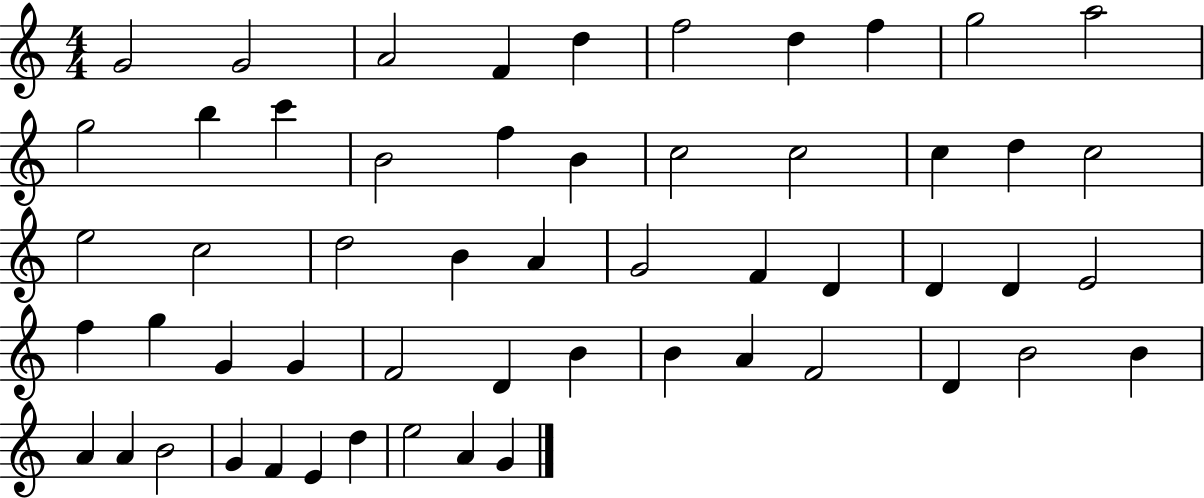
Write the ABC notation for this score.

X:1
T:
M:4/4
L:1/8
K:C
G4 G4 | A4 F2 d2 | f4 d2 f2 | g4 a4 |
g4 b2 c'2 | B4 f2 B2 | c4 c4 | c2 d2 c4 |
e4 c4 | d4 B2 A2 | G4 F2 D2 | D2 D2 E4 |
f2 g2 G2 G2 | F4 D2 B2 | B2 A2 F4 | D2 B4 B2 |
A2 A2 B4 | G2 F2 E2 d2 | e4 A2 G2 |]